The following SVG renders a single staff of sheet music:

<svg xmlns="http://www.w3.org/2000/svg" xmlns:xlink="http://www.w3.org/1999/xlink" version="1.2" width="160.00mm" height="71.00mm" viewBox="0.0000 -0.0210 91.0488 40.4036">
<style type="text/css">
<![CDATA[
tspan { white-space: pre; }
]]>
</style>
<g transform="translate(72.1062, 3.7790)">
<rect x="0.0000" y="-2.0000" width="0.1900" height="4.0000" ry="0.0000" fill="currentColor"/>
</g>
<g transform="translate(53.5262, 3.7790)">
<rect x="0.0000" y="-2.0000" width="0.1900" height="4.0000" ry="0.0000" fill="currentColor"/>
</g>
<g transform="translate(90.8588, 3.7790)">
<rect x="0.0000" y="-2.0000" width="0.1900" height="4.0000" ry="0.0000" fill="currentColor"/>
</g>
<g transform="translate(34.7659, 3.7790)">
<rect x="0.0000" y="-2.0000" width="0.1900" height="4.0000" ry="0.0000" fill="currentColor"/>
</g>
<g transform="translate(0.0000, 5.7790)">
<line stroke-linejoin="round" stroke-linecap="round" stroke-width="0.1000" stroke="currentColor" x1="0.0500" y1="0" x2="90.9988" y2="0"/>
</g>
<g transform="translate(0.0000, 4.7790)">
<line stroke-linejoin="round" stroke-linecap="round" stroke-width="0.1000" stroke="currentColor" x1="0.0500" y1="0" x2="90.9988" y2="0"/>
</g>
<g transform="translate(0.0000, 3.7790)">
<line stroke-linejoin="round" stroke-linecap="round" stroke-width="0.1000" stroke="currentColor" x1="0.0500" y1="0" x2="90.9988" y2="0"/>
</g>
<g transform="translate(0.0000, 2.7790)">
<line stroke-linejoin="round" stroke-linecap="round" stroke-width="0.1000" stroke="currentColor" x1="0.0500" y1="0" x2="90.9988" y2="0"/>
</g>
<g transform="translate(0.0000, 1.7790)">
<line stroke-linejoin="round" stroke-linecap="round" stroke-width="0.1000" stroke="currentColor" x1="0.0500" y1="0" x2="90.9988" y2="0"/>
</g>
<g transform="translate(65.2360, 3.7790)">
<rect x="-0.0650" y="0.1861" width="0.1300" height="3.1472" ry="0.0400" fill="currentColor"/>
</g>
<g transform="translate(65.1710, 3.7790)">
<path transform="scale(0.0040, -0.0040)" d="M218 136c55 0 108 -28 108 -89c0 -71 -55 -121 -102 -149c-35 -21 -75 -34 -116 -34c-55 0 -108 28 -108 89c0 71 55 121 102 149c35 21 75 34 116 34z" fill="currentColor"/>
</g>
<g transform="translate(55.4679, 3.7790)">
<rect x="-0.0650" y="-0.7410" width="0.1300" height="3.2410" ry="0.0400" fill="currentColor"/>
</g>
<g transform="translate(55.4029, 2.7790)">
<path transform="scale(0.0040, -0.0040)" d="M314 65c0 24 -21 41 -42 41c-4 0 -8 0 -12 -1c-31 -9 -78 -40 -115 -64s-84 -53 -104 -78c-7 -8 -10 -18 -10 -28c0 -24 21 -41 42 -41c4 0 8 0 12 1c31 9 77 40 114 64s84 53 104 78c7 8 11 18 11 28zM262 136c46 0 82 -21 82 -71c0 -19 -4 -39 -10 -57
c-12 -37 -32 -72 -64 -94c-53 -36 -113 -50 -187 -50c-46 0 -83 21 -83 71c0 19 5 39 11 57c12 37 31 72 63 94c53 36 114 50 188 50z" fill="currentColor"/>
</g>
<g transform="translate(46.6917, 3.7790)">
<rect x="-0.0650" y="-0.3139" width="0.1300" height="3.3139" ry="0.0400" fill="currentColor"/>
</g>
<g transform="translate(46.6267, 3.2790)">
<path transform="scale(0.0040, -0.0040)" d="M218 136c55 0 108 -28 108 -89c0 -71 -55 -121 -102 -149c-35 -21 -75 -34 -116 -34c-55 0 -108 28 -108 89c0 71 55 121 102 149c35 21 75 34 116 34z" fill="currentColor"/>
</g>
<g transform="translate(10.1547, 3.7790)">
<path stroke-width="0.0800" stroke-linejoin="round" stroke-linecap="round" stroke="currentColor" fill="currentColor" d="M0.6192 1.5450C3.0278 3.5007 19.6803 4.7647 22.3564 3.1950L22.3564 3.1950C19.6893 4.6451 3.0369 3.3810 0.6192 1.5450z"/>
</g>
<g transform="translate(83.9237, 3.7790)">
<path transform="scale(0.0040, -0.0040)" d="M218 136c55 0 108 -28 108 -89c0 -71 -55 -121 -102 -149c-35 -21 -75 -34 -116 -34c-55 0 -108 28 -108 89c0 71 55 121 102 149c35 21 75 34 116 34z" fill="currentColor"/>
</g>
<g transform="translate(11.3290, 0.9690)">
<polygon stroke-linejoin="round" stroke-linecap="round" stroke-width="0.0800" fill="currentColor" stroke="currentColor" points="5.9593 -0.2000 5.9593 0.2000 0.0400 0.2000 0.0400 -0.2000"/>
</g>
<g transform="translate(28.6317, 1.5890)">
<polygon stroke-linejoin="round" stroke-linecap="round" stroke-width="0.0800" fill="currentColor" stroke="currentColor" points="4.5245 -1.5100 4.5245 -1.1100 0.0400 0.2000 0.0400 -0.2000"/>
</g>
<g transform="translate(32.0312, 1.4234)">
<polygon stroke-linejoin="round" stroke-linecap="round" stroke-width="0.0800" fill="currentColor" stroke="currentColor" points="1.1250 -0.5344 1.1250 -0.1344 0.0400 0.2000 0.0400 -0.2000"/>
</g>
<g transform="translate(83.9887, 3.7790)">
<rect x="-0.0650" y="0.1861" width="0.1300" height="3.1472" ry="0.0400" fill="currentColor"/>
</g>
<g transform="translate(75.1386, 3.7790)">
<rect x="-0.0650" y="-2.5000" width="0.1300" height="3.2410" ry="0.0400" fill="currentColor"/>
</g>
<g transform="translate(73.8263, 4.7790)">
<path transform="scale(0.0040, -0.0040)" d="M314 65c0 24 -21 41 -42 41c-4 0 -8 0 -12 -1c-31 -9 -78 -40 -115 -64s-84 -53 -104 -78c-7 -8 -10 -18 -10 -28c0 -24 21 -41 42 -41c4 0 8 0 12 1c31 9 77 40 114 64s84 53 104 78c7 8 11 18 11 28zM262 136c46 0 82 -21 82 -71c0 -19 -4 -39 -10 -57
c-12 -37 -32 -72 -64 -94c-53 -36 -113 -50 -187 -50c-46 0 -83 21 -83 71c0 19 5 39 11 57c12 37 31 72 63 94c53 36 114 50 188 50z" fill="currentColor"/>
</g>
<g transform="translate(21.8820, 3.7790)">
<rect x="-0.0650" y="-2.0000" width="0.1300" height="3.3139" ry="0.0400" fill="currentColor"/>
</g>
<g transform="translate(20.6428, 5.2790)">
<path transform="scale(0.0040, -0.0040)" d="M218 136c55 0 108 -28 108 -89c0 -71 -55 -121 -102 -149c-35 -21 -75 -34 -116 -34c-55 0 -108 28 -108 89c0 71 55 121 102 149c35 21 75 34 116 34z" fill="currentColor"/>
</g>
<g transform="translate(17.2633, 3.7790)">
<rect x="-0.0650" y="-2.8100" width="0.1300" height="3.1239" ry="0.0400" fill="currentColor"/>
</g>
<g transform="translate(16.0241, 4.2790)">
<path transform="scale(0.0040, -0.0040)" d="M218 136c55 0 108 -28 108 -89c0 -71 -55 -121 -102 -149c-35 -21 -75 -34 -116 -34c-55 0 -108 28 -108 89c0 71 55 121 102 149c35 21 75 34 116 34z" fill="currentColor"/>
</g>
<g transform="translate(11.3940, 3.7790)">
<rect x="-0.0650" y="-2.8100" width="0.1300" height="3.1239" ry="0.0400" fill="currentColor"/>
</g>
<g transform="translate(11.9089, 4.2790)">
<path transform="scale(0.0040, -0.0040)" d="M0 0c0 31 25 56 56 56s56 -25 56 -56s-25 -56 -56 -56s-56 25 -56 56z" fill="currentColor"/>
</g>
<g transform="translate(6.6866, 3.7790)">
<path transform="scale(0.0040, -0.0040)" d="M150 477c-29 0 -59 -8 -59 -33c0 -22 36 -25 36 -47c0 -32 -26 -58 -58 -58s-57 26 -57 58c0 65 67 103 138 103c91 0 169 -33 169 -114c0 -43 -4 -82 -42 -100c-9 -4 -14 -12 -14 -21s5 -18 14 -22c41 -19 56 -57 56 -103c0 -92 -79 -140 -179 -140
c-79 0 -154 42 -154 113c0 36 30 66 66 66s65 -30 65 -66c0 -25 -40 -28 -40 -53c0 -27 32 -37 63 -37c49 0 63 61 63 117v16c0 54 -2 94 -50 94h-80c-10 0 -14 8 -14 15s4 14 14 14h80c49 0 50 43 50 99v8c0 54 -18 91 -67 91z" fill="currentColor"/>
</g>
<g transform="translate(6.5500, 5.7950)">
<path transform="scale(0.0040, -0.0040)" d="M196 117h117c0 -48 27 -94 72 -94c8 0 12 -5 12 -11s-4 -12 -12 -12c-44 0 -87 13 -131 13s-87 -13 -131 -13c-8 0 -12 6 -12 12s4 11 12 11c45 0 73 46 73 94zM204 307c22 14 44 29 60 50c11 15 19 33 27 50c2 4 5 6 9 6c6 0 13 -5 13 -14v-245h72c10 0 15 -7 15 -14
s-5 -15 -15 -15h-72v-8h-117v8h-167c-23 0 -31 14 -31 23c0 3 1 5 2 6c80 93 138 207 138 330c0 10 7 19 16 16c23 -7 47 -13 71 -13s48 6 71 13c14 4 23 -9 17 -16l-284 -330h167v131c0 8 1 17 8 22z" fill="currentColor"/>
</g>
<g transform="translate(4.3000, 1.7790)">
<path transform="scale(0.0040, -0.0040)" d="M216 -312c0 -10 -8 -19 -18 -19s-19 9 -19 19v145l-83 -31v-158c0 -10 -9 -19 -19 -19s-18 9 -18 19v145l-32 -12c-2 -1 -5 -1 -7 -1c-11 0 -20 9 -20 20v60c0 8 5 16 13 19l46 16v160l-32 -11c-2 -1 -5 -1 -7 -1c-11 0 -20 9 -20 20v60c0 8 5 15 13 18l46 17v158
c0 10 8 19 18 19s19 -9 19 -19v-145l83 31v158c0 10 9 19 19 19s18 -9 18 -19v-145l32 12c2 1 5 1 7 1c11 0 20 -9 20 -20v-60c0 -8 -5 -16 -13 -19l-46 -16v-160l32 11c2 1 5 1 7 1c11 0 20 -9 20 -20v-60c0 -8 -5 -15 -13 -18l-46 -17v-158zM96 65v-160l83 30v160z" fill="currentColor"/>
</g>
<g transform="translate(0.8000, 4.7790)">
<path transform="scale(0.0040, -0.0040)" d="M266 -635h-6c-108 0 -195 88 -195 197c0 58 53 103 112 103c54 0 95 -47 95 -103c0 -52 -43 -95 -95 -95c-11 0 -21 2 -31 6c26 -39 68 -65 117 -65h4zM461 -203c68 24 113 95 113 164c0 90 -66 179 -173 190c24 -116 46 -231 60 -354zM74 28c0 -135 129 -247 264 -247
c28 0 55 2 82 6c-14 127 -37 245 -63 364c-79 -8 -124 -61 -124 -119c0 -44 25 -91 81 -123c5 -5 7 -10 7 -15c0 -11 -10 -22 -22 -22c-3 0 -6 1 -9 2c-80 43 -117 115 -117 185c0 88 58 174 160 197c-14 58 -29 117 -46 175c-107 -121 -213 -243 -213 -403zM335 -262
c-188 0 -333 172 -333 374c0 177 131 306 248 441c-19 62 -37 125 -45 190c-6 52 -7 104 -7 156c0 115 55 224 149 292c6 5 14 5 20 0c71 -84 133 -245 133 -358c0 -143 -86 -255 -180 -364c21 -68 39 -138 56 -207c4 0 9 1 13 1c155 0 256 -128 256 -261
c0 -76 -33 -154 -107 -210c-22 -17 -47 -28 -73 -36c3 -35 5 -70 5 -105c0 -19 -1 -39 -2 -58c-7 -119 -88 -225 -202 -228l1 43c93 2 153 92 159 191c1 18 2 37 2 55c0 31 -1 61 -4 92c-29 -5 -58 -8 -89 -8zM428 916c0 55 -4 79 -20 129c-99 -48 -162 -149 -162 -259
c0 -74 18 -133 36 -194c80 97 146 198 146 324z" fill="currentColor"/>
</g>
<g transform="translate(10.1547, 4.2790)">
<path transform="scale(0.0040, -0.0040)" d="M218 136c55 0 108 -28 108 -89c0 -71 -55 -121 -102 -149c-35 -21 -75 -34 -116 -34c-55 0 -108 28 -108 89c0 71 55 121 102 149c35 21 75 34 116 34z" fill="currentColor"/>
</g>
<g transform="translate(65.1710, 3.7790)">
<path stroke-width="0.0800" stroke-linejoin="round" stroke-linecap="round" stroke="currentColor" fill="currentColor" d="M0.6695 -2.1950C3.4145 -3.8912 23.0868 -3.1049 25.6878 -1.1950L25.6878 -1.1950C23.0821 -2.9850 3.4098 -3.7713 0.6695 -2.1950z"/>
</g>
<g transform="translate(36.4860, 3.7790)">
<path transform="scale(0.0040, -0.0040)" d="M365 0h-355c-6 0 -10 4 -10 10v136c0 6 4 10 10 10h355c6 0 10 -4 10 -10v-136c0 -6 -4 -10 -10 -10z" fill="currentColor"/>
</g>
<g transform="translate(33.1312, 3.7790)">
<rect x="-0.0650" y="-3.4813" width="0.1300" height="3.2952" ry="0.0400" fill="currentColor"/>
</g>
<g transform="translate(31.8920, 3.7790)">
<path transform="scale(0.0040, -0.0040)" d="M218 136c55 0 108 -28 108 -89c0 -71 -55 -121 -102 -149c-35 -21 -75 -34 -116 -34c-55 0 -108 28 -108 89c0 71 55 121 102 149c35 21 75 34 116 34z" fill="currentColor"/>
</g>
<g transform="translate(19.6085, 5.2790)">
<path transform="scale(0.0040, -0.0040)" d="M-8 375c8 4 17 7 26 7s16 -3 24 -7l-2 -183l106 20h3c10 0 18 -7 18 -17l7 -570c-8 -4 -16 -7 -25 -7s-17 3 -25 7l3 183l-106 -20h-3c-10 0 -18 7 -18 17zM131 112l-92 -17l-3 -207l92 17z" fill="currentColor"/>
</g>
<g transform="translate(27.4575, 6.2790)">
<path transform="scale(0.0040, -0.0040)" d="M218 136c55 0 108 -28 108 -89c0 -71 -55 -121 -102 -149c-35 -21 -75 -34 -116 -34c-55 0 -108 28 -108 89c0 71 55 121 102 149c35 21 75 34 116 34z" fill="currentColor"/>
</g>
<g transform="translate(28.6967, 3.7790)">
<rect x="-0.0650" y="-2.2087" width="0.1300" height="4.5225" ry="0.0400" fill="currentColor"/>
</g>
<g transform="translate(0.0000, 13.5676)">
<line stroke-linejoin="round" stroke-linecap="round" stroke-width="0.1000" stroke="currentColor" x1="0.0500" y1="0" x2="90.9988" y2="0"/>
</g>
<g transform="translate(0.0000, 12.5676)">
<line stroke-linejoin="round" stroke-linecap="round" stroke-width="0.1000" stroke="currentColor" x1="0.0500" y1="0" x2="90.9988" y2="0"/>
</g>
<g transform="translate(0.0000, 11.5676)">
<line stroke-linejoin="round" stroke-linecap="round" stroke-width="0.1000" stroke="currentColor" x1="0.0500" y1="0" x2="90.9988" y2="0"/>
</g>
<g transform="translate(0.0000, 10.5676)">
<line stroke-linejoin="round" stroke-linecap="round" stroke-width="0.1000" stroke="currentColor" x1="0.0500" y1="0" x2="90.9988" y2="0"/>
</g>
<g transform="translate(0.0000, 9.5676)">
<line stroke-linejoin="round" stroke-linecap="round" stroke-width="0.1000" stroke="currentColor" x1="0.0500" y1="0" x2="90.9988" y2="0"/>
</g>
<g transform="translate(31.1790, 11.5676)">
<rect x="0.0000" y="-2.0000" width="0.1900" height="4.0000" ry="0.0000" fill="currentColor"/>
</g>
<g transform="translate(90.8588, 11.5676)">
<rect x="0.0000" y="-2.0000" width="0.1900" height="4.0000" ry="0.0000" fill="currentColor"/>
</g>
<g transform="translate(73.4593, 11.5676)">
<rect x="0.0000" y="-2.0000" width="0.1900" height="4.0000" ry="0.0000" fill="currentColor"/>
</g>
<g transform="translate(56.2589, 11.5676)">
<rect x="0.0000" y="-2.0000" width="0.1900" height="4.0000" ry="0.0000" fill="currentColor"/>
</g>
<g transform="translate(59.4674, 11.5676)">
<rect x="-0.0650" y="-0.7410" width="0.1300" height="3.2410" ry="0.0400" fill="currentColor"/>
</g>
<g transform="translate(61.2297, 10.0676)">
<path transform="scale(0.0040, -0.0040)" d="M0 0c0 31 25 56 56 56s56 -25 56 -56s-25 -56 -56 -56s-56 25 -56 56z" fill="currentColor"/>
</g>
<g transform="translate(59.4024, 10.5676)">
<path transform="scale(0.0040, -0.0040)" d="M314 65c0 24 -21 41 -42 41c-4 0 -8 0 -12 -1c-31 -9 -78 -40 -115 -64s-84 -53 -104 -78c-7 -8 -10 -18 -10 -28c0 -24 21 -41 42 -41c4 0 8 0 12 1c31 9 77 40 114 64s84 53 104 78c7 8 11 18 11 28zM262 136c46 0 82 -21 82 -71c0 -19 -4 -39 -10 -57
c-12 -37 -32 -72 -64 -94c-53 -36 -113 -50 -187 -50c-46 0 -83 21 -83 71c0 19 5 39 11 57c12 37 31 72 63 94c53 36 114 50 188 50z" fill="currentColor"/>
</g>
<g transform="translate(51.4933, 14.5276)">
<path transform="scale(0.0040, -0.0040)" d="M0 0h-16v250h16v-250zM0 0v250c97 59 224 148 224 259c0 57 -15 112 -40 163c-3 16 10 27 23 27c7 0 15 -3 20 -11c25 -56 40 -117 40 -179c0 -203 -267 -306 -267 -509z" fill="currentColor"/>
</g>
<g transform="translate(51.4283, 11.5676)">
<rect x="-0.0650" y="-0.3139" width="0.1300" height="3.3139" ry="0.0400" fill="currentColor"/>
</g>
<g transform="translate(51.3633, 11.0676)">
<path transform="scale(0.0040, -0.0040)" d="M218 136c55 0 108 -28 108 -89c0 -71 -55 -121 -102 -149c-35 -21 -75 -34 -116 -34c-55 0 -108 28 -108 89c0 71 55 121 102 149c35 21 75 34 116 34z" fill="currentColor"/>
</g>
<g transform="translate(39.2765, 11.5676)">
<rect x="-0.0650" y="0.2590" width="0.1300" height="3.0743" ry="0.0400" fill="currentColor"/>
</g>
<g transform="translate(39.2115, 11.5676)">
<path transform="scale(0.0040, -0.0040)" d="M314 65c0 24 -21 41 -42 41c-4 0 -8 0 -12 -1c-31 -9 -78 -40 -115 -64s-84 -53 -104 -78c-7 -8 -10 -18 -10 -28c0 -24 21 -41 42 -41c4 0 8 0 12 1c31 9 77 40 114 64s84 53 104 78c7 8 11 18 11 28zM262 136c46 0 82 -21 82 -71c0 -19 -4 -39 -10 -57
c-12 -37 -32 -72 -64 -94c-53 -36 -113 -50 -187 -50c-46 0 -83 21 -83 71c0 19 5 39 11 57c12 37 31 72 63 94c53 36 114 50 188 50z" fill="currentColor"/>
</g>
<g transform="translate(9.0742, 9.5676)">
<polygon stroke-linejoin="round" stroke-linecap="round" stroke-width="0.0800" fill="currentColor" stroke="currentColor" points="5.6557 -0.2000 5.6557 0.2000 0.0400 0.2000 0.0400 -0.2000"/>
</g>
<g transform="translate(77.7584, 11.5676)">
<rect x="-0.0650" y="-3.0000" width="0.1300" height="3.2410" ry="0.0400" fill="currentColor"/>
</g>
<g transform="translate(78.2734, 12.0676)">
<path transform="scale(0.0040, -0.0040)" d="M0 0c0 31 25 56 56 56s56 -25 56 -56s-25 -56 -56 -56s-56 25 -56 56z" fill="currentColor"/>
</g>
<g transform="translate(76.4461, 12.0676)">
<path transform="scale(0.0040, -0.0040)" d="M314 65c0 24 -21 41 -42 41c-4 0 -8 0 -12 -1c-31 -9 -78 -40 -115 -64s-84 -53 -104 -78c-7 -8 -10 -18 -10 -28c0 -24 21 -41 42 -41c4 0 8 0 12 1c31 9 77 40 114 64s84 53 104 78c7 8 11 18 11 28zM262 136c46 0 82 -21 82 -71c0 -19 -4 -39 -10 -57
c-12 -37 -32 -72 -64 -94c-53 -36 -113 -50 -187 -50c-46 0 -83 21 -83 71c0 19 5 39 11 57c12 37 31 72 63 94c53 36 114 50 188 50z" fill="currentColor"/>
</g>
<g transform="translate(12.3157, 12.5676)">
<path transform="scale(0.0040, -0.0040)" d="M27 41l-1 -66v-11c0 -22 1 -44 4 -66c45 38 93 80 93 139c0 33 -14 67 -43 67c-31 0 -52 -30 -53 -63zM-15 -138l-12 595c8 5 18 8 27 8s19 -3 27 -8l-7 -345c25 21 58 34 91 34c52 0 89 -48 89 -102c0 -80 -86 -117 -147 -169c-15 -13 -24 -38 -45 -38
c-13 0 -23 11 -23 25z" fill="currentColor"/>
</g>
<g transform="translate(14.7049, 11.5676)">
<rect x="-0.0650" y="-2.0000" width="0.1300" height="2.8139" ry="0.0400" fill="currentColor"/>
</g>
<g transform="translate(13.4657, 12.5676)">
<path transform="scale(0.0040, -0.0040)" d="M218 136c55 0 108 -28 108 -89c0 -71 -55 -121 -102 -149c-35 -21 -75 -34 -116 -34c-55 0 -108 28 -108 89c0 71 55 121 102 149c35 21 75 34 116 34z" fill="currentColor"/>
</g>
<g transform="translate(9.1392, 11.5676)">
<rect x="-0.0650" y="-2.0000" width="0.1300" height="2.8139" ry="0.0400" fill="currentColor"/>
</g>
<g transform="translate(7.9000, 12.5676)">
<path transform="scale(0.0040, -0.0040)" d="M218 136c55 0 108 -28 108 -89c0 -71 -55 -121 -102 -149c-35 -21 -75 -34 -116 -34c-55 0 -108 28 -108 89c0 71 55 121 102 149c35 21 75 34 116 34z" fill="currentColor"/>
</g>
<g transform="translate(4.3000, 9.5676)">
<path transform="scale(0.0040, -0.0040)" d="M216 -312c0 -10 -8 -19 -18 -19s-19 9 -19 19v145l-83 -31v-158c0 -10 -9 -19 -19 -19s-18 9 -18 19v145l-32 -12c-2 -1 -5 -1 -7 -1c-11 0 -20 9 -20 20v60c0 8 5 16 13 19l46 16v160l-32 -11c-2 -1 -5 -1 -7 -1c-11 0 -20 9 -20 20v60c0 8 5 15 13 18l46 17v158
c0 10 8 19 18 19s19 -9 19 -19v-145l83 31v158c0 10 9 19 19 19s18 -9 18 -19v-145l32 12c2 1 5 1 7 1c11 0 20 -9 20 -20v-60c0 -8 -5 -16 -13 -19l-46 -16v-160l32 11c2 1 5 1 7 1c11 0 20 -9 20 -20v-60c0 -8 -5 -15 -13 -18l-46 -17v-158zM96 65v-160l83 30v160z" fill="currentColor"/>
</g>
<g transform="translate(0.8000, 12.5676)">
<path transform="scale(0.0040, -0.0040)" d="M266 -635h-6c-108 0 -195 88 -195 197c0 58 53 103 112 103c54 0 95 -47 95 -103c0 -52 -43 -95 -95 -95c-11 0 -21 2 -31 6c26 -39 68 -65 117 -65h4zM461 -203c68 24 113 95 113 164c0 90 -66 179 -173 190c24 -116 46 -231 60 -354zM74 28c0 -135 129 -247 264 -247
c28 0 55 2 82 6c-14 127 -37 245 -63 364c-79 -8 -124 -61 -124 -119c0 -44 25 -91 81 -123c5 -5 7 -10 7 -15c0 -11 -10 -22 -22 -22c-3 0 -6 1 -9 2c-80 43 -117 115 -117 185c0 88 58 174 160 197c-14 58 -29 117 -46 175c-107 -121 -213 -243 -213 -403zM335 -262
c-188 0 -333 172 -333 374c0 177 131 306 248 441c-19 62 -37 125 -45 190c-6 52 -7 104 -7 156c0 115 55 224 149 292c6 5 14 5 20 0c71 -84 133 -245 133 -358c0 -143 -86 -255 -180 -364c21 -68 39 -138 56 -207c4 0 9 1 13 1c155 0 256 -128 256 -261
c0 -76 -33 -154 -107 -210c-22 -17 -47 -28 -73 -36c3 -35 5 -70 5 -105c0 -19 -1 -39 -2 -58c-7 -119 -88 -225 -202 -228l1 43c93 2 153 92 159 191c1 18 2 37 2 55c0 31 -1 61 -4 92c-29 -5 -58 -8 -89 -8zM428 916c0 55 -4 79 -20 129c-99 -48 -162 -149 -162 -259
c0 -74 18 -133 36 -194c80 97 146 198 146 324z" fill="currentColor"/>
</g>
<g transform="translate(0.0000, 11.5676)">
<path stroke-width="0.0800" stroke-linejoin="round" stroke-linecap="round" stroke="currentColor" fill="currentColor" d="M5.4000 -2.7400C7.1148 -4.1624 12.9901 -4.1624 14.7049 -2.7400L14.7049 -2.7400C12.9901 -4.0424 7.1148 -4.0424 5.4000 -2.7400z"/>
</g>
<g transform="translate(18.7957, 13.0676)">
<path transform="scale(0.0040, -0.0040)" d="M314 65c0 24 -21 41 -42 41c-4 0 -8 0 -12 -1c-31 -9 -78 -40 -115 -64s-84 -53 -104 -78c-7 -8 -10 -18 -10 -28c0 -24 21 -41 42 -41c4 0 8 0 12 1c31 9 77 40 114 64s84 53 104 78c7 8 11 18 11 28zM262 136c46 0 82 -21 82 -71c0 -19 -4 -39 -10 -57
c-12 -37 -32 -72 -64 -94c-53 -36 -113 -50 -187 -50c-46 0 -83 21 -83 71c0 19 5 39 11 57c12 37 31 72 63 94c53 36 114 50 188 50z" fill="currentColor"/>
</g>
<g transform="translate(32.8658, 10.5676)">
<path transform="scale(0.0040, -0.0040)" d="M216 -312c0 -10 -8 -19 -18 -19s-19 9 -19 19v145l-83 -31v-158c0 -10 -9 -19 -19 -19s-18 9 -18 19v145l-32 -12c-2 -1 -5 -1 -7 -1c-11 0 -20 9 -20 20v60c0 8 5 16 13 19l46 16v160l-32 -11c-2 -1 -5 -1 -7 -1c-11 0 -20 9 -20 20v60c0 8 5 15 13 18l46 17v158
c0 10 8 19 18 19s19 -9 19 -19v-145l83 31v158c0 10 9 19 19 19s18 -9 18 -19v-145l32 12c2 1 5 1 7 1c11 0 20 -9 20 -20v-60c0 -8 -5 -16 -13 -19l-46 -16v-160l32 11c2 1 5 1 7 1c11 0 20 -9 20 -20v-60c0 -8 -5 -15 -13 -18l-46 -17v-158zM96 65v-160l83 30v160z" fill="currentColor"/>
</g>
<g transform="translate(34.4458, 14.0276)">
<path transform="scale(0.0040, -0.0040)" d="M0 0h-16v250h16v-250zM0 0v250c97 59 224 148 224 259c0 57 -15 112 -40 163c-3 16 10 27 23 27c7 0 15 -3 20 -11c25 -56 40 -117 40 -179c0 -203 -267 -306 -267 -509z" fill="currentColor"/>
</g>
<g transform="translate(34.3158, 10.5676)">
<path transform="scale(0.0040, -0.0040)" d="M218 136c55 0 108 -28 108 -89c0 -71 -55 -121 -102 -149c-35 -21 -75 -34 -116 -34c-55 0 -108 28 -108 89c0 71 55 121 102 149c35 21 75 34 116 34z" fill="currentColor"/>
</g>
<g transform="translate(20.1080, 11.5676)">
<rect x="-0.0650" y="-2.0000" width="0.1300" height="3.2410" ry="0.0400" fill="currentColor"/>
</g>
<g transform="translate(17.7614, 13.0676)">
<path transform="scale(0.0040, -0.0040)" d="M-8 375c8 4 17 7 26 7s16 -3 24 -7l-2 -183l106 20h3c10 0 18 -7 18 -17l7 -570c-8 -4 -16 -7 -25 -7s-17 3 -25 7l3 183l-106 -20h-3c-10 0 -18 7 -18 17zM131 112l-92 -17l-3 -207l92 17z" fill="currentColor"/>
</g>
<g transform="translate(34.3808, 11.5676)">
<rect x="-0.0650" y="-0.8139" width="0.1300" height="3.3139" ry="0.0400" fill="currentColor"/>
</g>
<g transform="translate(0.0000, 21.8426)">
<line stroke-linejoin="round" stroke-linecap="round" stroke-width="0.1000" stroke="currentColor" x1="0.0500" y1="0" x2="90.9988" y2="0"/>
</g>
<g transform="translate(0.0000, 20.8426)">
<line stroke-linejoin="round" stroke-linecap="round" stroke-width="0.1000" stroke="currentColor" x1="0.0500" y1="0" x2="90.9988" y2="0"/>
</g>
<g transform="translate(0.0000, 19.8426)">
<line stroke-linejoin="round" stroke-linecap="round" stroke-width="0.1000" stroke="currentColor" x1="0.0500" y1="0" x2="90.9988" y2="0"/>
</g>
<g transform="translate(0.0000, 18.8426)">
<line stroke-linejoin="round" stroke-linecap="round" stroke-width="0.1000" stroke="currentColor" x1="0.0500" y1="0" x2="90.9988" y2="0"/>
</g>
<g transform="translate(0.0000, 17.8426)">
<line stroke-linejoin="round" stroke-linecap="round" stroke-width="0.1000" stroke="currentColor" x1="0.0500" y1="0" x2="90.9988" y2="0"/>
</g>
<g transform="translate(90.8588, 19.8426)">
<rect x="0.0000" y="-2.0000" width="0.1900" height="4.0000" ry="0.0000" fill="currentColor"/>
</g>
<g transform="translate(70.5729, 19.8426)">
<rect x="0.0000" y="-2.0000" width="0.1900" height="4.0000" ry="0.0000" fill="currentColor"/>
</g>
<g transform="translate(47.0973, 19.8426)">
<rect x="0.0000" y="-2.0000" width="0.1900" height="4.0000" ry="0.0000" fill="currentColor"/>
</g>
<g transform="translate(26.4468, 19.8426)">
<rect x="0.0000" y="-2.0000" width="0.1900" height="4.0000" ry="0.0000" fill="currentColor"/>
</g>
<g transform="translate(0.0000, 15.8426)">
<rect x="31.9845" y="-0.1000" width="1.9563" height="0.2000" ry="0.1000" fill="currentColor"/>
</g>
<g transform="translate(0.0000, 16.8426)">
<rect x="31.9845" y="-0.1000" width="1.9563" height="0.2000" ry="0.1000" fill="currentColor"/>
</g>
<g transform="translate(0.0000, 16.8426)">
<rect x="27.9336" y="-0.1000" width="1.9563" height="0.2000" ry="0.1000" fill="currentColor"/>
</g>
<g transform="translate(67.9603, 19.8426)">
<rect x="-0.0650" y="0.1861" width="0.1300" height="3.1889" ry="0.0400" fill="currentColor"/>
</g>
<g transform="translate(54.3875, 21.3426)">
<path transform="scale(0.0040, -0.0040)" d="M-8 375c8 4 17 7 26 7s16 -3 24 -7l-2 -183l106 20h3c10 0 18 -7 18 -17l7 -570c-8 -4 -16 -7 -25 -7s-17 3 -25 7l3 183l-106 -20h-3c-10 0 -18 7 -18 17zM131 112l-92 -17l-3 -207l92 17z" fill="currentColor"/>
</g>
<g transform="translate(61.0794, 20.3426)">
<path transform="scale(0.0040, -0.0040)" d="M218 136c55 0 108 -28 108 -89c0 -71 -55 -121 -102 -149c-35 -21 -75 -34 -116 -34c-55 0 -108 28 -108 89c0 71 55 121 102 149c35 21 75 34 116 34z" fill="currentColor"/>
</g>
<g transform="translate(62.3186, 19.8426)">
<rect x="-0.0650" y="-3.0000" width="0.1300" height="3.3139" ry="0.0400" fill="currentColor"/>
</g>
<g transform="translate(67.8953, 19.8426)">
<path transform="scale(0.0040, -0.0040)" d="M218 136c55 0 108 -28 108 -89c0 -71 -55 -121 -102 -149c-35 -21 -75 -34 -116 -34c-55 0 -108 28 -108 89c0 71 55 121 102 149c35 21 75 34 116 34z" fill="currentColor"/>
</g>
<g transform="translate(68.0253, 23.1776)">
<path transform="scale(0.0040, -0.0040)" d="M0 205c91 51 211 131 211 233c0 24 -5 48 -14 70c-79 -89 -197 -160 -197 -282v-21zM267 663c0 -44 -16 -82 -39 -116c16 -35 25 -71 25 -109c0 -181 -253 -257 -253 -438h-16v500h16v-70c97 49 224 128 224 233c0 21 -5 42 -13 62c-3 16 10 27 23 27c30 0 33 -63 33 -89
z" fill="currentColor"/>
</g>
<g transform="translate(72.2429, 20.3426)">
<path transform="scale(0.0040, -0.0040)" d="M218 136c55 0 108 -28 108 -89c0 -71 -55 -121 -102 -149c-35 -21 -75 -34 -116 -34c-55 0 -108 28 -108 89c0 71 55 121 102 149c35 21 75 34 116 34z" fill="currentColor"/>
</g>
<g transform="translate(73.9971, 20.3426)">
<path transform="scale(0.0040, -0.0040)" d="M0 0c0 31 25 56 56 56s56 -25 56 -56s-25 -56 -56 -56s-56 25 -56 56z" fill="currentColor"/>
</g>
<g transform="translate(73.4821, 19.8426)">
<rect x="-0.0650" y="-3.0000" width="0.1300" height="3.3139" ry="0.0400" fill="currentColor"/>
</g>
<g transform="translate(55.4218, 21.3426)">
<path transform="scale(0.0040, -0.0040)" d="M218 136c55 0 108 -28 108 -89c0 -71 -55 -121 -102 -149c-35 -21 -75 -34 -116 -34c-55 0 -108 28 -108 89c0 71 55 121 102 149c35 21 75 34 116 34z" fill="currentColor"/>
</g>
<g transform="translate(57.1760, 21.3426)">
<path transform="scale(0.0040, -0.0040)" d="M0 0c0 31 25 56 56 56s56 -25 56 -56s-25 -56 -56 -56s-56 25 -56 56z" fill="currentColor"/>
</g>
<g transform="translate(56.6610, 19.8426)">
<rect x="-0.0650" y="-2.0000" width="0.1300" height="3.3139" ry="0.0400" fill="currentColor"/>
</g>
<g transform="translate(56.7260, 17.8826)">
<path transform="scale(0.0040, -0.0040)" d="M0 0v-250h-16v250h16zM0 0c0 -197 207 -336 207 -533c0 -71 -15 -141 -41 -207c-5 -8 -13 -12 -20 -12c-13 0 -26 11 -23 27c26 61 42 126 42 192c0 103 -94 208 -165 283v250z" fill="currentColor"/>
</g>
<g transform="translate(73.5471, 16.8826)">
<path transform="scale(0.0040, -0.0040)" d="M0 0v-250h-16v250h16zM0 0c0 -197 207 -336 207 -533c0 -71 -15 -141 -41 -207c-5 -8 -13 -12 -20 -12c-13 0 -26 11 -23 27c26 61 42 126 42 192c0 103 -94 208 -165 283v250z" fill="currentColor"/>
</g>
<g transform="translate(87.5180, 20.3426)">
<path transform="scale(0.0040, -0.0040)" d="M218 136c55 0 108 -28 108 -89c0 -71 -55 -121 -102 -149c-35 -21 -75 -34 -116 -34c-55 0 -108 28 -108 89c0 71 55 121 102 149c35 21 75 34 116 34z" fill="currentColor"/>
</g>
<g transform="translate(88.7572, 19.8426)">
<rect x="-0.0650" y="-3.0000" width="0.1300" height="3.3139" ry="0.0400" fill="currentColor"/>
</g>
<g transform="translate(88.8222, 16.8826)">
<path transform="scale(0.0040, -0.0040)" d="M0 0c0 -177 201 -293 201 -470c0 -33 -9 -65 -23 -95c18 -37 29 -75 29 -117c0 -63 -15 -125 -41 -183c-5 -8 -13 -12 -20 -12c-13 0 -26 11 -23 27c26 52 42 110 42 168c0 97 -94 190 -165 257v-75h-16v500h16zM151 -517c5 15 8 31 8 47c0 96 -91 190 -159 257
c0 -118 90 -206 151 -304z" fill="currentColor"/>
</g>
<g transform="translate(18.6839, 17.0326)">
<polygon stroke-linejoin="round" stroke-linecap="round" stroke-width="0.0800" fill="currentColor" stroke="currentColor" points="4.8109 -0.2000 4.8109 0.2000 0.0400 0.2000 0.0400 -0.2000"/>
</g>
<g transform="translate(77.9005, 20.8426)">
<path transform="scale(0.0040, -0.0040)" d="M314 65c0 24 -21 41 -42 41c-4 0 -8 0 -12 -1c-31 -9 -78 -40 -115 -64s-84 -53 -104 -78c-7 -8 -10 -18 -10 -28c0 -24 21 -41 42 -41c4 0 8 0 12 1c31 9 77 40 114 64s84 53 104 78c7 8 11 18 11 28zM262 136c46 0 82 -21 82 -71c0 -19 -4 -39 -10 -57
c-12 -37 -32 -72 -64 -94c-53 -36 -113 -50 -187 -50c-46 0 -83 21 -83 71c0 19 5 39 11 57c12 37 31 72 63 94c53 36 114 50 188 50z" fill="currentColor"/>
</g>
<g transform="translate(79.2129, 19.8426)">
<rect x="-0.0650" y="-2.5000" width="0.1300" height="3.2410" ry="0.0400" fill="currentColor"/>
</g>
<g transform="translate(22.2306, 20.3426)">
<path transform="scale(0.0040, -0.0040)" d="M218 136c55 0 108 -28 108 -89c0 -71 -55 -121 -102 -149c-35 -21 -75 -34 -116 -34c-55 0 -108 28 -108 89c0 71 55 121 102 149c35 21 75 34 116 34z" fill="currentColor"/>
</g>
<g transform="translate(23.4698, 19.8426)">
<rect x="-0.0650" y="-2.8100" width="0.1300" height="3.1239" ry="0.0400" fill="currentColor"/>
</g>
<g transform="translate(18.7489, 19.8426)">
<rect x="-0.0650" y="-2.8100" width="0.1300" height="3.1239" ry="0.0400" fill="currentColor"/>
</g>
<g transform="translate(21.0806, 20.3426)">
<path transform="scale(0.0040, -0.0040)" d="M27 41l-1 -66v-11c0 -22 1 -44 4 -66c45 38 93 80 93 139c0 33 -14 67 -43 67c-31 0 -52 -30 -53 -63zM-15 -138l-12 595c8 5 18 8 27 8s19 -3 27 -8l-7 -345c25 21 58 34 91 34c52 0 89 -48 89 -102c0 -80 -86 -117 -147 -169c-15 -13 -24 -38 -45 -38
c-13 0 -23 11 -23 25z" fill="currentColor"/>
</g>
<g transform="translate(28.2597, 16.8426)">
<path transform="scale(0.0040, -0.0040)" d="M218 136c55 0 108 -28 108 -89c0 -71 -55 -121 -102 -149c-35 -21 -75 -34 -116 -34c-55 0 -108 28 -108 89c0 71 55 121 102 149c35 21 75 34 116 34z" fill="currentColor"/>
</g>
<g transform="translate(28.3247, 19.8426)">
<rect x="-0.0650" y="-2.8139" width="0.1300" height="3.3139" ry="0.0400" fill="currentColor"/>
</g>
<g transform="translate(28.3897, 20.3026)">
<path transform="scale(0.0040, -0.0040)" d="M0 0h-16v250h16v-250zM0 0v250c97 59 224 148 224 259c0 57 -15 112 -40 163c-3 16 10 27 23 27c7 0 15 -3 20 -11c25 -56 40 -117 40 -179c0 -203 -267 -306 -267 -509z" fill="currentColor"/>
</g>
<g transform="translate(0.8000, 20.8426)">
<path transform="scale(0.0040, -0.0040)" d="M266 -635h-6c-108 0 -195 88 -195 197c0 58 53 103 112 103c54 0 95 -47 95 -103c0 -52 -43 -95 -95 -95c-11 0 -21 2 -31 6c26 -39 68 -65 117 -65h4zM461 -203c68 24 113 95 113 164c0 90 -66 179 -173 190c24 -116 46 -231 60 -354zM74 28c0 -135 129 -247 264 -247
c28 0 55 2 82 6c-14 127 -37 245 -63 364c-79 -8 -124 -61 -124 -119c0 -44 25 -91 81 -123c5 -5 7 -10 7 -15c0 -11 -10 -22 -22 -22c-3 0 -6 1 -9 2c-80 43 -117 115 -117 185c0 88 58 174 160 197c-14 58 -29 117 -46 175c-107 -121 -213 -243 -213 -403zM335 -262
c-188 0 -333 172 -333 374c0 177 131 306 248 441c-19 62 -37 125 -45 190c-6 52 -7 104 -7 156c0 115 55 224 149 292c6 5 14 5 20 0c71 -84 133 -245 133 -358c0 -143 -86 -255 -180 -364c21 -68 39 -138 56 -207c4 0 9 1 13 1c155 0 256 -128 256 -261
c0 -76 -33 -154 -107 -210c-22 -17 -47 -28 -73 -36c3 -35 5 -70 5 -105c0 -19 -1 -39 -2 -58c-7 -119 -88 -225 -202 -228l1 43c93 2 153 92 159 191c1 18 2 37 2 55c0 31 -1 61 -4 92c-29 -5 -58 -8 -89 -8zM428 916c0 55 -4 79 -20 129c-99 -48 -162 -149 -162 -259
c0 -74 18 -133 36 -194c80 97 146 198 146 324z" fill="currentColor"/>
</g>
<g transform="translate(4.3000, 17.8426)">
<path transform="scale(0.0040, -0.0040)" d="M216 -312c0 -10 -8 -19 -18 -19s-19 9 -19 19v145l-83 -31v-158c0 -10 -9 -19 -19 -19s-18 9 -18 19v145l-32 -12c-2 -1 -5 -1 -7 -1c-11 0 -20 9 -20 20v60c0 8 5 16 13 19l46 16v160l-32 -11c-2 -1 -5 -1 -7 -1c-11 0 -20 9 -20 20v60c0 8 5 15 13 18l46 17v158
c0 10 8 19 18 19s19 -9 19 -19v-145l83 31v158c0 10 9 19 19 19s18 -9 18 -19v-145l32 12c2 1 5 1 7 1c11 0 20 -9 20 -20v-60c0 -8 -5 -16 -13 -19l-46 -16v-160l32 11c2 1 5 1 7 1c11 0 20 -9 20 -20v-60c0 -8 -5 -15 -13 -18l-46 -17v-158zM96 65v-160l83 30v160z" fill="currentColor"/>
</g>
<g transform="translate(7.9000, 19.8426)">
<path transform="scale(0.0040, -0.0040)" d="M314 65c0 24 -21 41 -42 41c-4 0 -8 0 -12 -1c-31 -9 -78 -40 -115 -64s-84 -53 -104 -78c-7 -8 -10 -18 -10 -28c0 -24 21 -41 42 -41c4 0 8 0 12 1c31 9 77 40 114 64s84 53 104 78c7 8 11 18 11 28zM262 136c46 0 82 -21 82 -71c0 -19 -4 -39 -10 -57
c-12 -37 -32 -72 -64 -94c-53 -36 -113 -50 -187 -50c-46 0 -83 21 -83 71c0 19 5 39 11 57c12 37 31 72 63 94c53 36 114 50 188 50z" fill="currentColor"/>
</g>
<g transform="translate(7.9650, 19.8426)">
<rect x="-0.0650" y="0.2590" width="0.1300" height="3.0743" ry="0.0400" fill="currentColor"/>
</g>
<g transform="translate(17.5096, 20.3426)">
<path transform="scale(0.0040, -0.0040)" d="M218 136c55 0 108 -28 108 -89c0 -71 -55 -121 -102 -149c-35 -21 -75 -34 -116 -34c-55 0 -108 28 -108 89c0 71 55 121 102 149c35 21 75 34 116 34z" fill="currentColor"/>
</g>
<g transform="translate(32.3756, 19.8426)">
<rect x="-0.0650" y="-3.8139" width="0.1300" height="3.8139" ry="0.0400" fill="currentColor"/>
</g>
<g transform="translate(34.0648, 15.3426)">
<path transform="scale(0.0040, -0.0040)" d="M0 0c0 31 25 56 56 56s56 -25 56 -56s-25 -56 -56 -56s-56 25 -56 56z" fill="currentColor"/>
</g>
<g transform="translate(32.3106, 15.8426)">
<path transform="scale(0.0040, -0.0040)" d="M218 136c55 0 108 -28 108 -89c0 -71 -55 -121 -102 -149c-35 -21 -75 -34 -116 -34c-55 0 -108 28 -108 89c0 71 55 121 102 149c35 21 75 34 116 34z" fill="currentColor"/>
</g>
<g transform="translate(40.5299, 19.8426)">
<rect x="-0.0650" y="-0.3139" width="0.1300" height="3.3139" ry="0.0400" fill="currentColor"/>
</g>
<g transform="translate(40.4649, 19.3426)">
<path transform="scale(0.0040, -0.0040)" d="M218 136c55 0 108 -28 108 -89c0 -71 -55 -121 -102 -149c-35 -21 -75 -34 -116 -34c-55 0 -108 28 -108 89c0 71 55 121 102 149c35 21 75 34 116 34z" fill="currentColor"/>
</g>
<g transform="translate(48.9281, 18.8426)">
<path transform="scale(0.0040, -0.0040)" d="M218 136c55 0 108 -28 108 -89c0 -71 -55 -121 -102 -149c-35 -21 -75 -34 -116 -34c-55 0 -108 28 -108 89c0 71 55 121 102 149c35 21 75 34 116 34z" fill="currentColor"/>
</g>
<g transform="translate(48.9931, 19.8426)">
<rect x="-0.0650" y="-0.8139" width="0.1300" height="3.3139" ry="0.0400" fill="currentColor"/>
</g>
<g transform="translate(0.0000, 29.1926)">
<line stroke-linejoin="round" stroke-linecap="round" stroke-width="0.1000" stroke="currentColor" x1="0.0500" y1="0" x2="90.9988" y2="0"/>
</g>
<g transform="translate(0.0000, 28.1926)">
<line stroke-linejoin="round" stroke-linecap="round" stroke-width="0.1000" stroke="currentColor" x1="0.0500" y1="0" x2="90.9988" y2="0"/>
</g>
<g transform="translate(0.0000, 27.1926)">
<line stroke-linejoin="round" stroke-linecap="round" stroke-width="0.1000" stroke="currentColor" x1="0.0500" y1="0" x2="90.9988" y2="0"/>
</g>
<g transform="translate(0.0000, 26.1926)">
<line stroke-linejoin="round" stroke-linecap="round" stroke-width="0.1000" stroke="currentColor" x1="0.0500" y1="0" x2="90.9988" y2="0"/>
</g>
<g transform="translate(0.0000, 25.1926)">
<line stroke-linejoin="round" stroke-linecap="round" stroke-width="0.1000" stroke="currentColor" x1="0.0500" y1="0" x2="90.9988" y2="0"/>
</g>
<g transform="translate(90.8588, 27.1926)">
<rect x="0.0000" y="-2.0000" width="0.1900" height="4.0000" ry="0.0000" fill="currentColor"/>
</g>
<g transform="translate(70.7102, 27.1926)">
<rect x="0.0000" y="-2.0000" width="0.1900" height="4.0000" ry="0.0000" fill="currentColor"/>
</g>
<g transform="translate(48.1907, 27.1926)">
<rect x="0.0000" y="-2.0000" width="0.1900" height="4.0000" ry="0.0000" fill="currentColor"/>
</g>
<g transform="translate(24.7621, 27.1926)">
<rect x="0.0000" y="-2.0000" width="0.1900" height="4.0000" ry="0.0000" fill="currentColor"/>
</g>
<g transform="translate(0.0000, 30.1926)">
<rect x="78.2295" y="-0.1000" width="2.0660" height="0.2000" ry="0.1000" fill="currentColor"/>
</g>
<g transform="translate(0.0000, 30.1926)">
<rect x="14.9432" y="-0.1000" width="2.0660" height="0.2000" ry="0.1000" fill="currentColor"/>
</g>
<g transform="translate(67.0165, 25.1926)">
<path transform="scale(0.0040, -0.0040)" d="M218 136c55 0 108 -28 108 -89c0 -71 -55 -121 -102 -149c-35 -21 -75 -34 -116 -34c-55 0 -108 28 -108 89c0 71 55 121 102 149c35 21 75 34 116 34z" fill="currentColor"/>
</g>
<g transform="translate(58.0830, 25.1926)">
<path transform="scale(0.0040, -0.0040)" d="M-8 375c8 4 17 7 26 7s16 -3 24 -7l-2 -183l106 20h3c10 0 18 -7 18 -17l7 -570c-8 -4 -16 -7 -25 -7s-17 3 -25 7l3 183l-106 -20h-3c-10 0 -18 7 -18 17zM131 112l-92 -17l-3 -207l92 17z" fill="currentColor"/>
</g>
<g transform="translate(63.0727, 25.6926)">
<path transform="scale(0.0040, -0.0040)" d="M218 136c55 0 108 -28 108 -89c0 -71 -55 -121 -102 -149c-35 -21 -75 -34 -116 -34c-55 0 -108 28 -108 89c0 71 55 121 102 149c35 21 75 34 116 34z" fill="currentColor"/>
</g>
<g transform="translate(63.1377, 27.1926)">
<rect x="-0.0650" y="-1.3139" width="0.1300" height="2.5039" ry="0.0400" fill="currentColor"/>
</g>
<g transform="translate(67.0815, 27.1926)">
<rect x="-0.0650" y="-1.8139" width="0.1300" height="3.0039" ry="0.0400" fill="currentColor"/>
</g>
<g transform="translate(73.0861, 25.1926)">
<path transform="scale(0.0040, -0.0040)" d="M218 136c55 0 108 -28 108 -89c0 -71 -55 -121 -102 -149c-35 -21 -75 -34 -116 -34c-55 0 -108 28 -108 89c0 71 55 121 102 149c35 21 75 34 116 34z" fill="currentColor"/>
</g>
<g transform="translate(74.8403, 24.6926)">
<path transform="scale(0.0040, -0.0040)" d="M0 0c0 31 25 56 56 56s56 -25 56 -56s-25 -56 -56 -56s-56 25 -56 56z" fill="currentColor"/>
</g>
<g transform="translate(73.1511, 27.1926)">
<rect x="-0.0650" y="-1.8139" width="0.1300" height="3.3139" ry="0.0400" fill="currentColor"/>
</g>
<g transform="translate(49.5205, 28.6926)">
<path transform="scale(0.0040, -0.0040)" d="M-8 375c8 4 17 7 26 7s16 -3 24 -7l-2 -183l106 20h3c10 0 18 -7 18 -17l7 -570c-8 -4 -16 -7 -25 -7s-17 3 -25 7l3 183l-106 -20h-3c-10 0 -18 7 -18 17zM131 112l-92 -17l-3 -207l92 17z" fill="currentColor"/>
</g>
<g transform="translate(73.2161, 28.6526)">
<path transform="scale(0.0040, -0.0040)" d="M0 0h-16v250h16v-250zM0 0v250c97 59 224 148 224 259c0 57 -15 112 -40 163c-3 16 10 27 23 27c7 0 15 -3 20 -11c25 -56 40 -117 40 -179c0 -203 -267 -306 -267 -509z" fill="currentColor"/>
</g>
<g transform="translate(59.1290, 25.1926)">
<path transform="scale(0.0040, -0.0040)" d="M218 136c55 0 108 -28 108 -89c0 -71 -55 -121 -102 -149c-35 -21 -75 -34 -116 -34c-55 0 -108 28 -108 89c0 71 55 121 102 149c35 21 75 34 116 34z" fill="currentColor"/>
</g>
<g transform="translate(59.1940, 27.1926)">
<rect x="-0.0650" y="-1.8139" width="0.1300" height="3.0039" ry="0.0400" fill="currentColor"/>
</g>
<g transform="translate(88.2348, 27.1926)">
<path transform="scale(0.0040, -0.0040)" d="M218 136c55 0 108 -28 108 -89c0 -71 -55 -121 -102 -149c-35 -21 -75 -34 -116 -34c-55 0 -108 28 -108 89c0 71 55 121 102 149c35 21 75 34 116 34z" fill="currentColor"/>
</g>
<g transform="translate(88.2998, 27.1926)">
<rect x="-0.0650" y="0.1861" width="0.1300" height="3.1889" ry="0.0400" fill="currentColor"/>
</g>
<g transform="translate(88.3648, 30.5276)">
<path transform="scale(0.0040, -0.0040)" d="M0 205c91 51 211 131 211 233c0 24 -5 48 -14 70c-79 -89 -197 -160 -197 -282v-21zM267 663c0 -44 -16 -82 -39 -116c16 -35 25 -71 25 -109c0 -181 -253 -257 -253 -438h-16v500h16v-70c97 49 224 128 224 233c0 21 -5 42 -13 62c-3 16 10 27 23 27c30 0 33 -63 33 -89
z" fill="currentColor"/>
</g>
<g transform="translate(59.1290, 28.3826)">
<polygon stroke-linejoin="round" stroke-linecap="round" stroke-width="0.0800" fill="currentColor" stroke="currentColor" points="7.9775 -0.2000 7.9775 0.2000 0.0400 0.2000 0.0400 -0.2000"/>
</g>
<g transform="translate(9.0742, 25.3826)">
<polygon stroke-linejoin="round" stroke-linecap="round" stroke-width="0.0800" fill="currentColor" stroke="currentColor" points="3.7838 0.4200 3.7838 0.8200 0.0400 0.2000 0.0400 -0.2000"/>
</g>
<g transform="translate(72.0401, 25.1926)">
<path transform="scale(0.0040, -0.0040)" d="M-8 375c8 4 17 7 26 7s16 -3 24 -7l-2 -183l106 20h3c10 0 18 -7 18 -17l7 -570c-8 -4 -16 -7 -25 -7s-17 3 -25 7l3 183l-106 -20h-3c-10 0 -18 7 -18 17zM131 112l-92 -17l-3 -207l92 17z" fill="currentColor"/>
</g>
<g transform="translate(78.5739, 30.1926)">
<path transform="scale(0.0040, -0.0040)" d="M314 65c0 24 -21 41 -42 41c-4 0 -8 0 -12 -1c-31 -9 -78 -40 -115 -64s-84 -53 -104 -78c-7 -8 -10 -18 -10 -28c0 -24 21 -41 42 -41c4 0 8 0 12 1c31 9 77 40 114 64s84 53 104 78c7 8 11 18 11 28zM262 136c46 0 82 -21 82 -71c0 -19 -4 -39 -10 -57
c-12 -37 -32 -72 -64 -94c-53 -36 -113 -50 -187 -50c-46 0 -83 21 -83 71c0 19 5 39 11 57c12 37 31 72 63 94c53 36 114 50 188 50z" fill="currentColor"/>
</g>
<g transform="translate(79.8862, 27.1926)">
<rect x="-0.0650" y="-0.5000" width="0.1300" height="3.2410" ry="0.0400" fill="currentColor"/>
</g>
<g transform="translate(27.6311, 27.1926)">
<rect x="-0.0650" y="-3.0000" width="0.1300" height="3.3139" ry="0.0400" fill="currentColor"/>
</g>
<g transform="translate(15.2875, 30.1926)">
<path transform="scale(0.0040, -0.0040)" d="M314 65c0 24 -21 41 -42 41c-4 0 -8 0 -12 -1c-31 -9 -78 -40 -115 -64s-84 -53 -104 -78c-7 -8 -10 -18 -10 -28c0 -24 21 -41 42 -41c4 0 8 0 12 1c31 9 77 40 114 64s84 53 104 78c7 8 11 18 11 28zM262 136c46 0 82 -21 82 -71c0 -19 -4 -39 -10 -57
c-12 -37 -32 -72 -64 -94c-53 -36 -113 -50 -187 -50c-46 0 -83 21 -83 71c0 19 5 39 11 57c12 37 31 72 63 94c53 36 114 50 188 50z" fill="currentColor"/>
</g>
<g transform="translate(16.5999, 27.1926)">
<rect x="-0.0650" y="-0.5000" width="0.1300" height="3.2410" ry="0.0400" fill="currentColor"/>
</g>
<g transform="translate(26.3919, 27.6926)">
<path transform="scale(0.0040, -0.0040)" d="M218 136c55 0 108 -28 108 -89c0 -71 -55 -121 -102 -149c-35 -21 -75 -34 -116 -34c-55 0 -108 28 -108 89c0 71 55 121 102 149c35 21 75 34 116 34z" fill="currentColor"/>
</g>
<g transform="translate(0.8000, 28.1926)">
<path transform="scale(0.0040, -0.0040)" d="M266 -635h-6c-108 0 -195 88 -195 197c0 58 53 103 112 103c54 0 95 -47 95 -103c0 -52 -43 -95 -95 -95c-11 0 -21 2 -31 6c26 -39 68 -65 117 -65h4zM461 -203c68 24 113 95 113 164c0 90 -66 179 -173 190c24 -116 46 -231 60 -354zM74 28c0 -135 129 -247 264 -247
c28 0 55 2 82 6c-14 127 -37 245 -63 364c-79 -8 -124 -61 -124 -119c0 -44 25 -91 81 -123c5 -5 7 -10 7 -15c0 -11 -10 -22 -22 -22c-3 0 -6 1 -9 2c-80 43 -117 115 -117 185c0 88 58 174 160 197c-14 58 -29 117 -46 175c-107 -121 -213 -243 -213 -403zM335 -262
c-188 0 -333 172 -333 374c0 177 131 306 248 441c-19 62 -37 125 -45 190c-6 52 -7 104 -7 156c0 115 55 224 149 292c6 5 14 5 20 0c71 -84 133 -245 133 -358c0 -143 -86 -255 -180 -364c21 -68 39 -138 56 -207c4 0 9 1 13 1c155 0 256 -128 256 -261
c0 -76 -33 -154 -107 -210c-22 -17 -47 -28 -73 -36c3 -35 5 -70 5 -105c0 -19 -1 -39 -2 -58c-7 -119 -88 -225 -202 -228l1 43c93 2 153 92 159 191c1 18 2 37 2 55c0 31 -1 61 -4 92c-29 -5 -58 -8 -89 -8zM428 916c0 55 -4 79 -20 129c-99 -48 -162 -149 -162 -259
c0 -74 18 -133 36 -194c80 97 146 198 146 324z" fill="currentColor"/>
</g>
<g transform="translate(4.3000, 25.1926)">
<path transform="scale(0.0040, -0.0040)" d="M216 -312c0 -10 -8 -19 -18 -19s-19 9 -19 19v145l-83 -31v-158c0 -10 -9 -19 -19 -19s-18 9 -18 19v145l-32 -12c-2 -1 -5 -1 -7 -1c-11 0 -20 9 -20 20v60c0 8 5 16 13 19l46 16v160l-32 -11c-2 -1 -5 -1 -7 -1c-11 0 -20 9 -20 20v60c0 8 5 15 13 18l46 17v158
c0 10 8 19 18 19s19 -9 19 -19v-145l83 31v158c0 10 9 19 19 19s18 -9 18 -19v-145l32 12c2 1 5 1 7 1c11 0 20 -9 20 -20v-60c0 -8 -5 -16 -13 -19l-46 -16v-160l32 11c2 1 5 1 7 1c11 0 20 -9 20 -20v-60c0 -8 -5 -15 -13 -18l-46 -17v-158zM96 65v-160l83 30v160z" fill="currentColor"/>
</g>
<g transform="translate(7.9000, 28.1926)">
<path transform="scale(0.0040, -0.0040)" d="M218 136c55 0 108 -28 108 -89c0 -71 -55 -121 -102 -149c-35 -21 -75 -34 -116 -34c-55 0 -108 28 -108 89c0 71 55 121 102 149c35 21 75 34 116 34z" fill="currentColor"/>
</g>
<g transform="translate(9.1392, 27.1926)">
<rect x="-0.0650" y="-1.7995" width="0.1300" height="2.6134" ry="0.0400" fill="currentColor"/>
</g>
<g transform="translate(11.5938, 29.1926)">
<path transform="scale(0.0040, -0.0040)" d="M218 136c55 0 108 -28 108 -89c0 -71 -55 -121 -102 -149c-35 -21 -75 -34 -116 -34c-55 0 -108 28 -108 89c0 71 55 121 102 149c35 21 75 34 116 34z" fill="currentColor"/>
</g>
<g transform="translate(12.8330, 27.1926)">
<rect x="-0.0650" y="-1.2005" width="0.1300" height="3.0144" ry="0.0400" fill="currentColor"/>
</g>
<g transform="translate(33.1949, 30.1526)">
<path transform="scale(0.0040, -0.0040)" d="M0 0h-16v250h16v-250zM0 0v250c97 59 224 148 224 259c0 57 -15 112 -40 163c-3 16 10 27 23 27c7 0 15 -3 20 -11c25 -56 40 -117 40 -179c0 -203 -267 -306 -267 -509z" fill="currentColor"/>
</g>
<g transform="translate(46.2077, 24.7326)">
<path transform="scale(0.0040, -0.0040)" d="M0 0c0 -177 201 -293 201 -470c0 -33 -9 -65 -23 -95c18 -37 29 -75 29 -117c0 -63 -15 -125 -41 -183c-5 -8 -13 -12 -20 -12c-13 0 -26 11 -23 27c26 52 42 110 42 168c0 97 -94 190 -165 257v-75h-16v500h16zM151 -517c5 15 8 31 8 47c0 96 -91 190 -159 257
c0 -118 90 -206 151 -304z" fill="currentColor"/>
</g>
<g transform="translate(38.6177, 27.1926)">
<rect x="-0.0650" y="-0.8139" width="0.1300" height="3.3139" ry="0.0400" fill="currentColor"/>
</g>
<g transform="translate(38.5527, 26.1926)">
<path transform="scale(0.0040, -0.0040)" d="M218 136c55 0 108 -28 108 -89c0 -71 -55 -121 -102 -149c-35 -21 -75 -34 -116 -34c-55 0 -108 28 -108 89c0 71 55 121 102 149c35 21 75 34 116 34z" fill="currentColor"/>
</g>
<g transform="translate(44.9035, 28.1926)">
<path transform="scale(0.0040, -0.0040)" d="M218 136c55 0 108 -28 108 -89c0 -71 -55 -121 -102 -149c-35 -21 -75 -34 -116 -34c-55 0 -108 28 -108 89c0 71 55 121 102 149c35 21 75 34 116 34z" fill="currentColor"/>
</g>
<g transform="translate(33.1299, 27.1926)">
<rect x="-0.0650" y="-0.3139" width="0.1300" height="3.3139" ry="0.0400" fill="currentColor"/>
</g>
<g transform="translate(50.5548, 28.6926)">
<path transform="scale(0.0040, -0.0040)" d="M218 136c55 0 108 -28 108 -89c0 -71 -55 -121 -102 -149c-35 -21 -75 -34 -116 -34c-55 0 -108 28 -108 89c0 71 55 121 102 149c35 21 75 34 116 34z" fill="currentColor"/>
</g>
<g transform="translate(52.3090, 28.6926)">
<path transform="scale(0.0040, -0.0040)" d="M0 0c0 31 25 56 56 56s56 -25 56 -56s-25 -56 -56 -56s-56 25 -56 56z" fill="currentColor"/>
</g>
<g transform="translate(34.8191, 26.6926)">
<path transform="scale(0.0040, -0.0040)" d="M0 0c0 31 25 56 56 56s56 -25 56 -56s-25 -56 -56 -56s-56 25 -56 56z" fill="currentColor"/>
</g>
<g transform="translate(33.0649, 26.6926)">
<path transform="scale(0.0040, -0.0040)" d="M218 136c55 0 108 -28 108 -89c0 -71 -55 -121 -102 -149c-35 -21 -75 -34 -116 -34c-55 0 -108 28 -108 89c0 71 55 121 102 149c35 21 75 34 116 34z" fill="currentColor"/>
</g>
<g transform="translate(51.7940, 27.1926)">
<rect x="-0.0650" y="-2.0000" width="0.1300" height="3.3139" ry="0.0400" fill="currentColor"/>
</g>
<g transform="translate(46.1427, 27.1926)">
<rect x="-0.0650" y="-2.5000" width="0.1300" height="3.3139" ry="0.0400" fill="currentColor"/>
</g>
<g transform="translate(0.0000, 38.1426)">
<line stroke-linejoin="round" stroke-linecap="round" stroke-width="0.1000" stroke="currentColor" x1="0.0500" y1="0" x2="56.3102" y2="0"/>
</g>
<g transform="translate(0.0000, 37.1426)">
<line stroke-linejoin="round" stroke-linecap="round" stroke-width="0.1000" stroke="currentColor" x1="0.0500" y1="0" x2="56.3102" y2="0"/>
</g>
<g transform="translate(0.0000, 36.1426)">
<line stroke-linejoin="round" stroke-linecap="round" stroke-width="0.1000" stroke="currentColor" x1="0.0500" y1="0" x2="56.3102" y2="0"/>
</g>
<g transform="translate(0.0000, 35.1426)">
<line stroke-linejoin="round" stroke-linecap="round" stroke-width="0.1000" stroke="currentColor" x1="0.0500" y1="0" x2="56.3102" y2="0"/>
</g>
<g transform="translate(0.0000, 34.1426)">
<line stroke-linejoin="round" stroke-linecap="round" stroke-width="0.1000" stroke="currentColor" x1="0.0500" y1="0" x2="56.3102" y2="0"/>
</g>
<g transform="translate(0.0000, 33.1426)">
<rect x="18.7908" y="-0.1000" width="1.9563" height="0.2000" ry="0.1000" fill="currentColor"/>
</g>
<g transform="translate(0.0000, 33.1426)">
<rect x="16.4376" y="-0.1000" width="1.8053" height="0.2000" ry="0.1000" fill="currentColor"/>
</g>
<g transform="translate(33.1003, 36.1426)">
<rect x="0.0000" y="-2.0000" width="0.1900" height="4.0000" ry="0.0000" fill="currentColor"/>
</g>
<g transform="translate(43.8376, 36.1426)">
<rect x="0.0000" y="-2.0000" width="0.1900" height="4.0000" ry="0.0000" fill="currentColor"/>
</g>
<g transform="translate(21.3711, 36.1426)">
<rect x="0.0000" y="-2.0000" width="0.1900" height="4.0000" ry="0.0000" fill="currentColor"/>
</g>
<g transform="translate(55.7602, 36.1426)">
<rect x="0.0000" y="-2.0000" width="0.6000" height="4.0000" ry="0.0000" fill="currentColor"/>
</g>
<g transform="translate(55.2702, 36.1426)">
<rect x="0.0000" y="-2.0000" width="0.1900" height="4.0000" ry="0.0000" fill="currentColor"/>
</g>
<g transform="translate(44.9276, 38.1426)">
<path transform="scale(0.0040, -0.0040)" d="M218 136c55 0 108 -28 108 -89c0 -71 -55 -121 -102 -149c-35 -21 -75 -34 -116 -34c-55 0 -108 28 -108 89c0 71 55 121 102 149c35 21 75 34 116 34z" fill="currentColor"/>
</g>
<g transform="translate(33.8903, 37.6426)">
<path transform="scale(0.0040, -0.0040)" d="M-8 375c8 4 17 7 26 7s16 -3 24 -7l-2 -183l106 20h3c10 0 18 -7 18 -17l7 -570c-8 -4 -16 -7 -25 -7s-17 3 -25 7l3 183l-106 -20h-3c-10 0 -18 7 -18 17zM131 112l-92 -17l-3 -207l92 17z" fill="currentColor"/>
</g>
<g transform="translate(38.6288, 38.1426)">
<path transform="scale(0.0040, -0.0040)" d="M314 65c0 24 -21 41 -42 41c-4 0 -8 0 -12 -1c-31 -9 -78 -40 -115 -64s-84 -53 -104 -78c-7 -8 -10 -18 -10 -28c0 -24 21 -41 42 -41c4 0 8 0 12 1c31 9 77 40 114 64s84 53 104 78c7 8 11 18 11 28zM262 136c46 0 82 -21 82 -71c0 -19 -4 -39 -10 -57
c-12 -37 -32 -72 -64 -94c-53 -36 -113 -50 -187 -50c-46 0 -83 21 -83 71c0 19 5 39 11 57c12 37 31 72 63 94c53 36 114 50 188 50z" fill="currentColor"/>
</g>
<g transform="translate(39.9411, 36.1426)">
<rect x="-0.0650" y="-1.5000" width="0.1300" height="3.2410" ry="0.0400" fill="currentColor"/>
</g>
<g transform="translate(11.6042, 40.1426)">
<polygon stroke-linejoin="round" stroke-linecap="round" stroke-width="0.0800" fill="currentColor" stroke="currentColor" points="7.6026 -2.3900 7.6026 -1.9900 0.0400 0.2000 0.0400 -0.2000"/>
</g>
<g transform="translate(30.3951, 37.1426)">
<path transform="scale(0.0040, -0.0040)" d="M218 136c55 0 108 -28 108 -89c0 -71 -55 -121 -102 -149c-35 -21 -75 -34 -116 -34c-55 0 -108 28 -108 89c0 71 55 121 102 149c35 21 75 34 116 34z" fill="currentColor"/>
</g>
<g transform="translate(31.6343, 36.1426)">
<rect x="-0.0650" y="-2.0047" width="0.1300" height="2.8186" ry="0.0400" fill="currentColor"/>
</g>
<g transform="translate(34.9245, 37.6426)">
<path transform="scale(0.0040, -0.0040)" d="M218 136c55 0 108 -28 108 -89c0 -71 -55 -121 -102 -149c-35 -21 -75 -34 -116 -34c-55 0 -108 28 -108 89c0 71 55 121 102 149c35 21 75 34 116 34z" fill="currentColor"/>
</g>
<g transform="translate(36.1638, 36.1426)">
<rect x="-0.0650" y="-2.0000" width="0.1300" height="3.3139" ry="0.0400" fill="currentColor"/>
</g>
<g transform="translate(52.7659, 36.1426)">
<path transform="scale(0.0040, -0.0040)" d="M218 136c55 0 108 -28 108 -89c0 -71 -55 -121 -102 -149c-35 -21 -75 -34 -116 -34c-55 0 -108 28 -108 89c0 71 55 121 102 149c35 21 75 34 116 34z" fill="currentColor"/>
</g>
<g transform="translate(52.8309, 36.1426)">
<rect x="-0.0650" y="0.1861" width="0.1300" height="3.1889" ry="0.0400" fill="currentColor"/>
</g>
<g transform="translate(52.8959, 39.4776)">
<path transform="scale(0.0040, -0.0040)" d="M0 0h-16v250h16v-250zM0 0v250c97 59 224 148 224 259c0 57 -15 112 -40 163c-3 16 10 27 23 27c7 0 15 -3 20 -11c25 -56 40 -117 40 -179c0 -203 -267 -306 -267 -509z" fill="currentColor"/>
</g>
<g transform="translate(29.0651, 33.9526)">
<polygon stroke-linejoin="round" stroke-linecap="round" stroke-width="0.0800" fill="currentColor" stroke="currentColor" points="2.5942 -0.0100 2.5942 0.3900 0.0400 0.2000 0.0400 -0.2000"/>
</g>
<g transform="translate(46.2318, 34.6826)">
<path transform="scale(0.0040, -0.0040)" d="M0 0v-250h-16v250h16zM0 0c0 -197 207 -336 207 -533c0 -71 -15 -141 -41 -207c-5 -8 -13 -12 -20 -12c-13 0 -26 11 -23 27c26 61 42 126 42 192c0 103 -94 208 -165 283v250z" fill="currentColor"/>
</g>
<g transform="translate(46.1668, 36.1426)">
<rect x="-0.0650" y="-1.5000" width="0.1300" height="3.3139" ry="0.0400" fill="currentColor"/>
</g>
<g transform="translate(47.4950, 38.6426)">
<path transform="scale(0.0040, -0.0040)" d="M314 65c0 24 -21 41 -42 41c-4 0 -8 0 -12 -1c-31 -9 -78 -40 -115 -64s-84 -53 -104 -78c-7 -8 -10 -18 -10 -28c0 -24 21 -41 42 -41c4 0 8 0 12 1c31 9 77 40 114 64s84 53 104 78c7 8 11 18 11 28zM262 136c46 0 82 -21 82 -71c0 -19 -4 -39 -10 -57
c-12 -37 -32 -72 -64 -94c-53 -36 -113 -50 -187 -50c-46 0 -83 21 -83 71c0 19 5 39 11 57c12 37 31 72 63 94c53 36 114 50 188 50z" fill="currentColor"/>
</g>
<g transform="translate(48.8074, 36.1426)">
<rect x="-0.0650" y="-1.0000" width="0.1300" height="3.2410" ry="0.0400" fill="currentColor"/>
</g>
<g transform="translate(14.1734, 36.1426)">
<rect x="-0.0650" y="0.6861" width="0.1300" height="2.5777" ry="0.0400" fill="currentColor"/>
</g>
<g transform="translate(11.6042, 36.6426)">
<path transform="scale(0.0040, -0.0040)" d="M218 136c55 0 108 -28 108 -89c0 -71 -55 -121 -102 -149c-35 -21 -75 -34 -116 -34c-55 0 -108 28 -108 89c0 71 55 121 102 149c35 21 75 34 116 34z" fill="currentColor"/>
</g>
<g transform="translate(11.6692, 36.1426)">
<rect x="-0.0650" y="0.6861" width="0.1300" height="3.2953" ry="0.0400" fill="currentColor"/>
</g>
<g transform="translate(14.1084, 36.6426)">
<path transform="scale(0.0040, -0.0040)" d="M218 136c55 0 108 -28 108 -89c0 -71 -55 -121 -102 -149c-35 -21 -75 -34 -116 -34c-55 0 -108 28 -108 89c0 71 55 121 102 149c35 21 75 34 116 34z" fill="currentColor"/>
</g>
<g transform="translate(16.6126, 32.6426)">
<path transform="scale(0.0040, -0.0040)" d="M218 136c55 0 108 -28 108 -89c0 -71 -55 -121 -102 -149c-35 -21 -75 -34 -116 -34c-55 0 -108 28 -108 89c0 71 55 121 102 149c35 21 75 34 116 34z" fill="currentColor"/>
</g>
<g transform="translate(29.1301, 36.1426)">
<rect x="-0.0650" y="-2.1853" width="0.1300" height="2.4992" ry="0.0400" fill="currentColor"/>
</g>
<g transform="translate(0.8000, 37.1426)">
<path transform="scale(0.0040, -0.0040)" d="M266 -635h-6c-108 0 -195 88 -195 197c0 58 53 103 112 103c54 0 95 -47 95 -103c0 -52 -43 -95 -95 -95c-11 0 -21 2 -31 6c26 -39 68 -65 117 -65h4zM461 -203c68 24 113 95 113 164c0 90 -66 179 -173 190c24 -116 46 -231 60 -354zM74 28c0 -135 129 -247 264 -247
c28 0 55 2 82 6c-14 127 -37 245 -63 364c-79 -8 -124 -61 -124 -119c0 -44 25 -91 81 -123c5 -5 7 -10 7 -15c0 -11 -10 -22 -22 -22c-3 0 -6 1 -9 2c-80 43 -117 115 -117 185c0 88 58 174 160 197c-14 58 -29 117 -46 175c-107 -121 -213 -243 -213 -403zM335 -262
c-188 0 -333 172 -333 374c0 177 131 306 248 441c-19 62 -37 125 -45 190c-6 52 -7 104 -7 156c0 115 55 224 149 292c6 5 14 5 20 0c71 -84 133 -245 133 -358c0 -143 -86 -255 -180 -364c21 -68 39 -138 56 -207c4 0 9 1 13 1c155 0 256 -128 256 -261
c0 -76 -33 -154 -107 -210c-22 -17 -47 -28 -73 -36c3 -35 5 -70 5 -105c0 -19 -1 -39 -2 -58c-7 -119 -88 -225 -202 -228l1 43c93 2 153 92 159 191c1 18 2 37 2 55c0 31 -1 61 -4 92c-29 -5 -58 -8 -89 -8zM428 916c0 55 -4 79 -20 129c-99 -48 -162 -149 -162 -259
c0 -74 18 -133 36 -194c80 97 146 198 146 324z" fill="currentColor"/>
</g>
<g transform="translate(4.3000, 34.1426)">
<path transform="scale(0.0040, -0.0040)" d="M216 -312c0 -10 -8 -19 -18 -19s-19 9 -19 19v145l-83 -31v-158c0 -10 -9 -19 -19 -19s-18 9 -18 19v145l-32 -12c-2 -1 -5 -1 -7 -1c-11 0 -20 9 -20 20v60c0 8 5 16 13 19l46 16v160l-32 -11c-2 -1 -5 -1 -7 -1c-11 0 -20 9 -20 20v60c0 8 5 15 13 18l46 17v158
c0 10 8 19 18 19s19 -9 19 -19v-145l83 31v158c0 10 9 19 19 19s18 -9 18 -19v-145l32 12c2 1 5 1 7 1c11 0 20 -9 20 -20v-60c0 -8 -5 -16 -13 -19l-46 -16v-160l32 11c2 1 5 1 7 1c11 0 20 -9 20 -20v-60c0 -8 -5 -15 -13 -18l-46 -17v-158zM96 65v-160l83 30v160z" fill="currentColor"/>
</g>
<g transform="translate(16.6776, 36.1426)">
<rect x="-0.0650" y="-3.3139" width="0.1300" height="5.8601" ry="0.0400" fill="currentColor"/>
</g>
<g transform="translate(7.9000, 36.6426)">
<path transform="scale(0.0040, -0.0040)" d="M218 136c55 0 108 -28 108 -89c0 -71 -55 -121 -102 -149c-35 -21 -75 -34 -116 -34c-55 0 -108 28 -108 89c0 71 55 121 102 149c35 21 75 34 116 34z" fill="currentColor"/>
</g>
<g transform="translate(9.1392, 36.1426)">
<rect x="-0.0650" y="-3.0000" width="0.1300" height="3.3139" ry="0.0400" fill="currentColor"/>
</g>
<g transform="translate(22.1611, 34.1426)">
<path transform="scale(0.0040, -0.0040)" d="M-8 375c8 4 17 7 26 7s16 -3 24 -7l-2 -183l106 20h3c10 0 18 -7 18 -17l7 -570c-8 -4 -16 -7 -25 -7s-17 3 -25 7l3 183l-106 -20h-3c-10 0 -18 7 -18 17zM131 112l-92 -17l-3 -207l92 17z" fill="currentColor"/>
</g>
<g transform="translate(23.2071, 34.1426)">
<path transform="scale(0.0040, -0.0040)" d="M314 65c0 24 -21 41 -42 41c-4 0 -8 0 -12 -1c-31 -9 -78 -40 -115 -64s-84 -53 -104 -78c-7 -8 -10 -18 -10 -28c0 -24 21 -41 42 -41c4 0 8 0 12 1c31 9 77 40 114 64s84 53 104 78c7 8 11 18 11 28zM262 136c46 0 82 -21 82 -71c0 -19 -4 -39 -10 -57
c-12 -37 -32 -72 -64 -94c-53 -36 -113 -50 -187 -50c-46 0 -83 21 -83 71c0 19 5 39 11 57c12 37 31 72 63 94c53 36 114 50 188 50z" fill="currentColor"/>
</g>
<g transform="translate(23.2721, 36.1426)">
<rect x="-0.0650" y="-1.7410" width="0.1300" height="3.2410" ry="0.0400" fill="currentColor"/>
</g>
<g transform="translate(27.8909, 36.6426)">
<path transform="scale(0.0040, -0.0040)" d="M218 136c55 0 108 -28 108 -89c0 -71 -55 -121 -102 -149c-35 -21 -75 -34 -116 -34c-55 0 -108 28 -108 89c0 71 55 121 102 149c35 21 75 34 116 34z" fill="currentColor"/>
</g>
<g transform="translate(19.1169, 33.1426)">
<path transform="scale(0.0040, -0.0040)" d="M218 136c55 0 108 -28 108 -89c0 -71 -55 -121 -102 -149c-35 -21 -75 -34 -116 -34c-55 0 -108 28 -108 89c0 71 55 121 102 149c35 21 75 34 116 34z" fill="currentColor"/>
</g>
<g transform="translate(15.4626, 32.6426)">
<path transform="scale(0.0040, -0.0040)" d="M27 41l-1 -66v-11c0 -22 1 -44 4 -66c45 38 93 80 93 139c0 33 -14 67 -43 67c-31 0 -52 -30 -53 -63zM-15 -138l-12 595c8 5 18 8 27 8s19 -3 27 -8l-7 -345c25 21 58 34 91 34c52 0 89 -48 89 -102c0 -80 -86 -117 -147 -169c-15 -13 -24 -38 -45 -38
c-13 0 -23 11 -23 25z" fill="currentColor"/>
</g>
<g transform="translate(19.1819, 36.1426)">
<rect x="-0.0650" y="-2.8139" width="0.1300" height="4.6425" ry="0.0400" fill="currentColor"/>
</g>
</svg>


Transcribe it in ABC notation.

X:1
T:
M:3/4
L:1/8
K:G
(A3/2 A =F2 D B/2) | z4 c2 | d4 (B2 | G4 B2 |
G _G) =F4 | ^d B4 c | d6 | A6 |
B4 A _A | a c'3 c2 | d2 =F3/2 A2 B/2 | A3/2 G4 A/2 |
G E C4 | A2 c3/2 d2 G/2 | =F3 =f e =f | =f3/2 C4 B/2 |
A2 A A _b a | =f4 A G | =F2 E4 | E D4 B |]